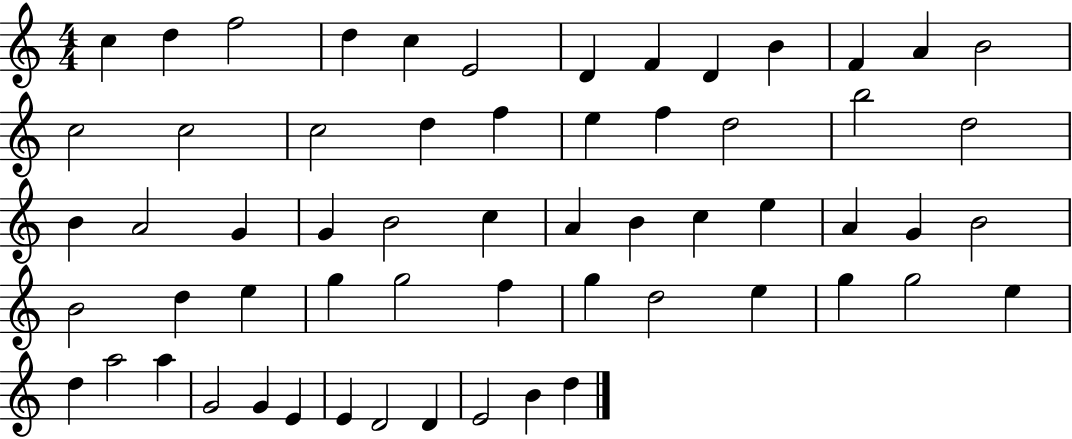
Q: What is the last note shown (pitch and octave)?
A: D5